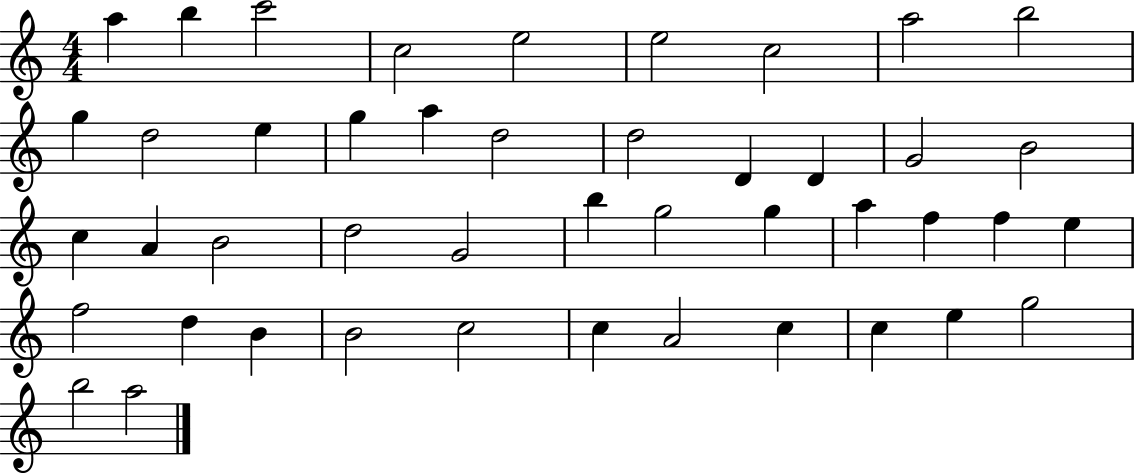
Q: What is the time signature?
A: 4/4